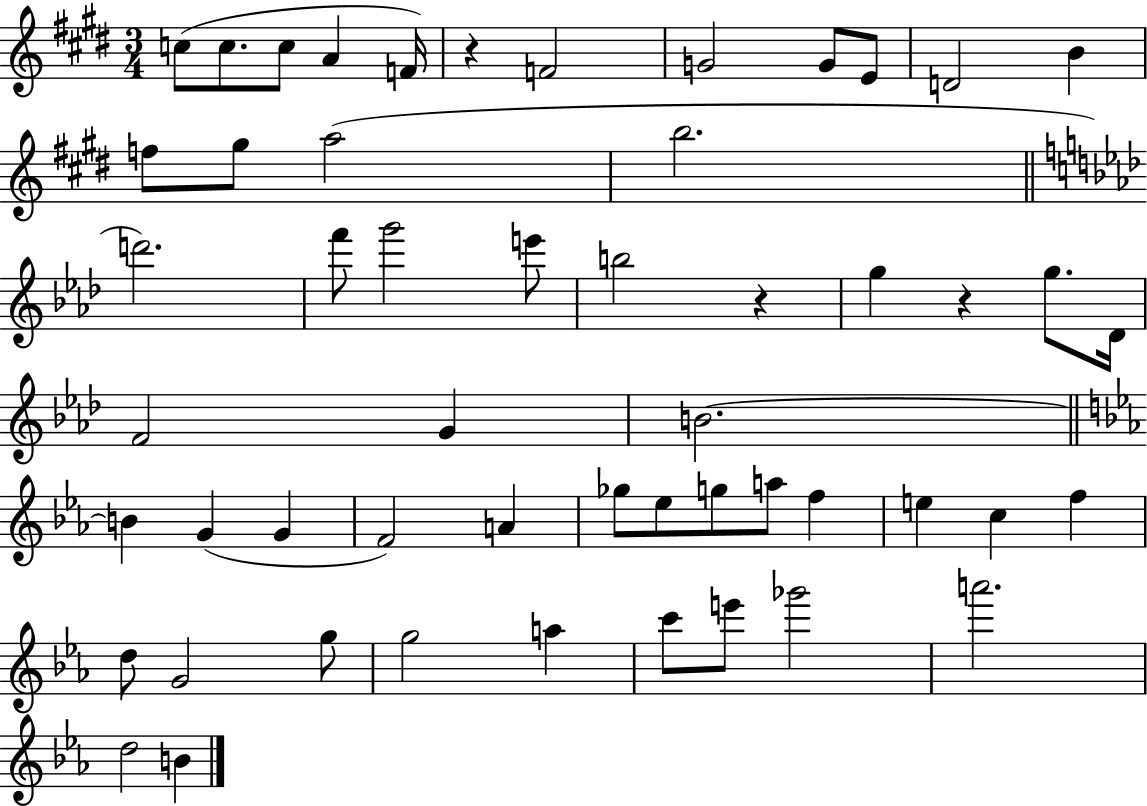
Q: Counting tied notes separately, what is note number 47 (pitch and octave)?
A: Gb6